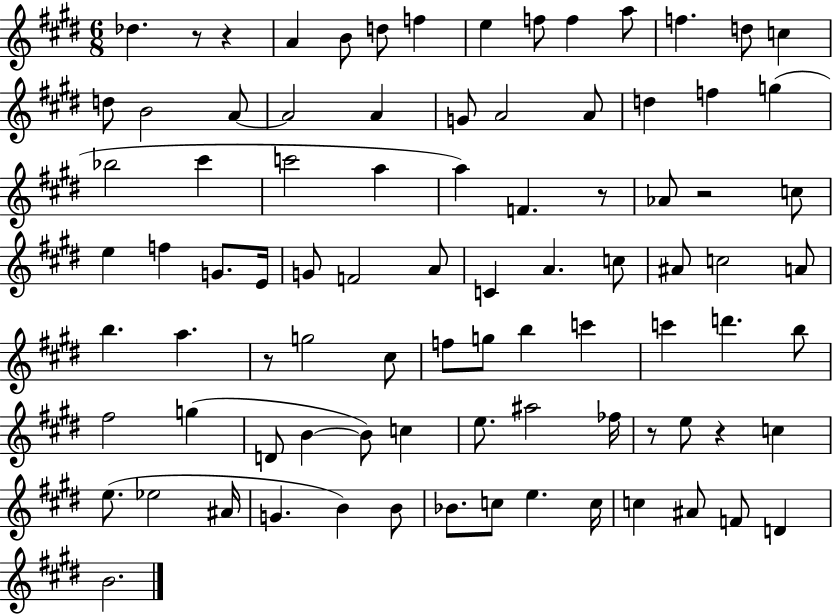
{
  \clef treble
  \numericTimeSignature
  \time 6/8
  \key e \major
  des''4. r8 r4 | a'4 b'8 d''8 f''4 | e''4 f''8 f''4 a''8 | f''4. d''8 c''4 | \break d''8 b'2 a'8~ | a'2 a'4 | g'8 a'2 a'8 | d''4 f''4 g''4( | \break bes''2 cis'''4 | c'''2 a''4 | a''4) f'4. r8 | aes'8 r2 c''8 | \break e''4 f''4 g'8. e'16 | g'8 f'2 a'8 | c'4 a'4. c''8 | ais'8 c''2 a'8 | \break b''4. a''4. | r8 g''2 cis''8 | f''8 g''8 b''4 c'''4 | c'''4 d'''4. b''8 | \break fis''2 g''4( | d'8 b'4~ b'8) c''4 | e''8. ais''2 fes''16 | r8 e''8 r4 c''4 | \break e''8.( ees''2 ais'16 | g'4. b'4) b'8 | bes'8. c''8 e''4. c''16 | c''4 ais'8 f'8 d'4 | \break b'2. | \bar "|."
}